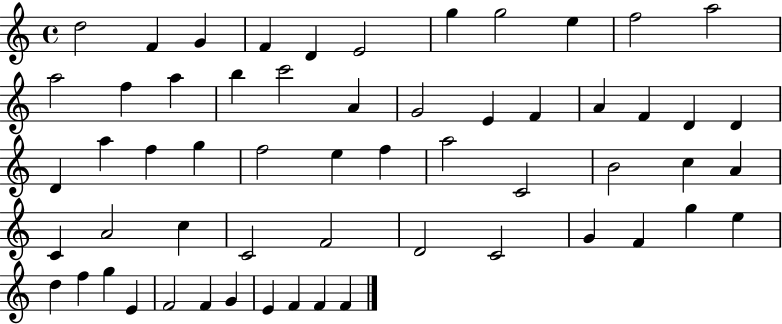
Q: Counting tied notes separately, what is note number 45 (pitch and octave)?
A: F4